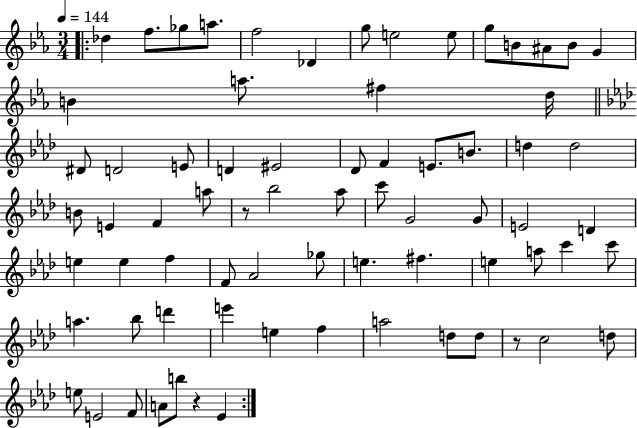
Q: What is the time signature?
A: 3/4